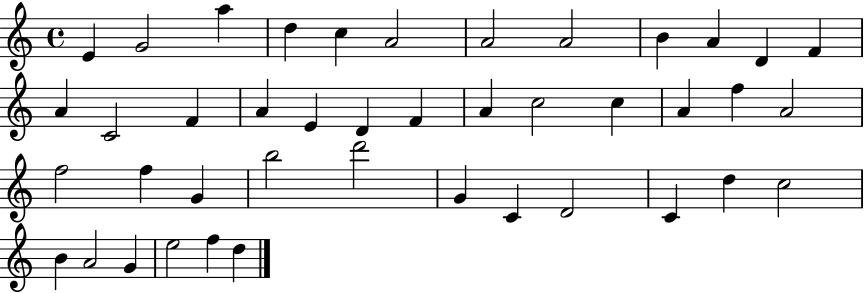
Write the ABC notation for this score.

X:1
T:
M:C
L:1/8
K:C
E2 G4 a2 | d2 c2 A4 | A4 A4 | B2 A2 D2 F2 |
A2 C4 F2 | A2 E2 D2 F2 | A2 c4 c2 | A2 f2 A4 |
f4 f2 G2 | b4 d'4 | G2 C2 D4 | C2 d2 c4 |
B2 A4 G2 | e4 f2 d2 |]